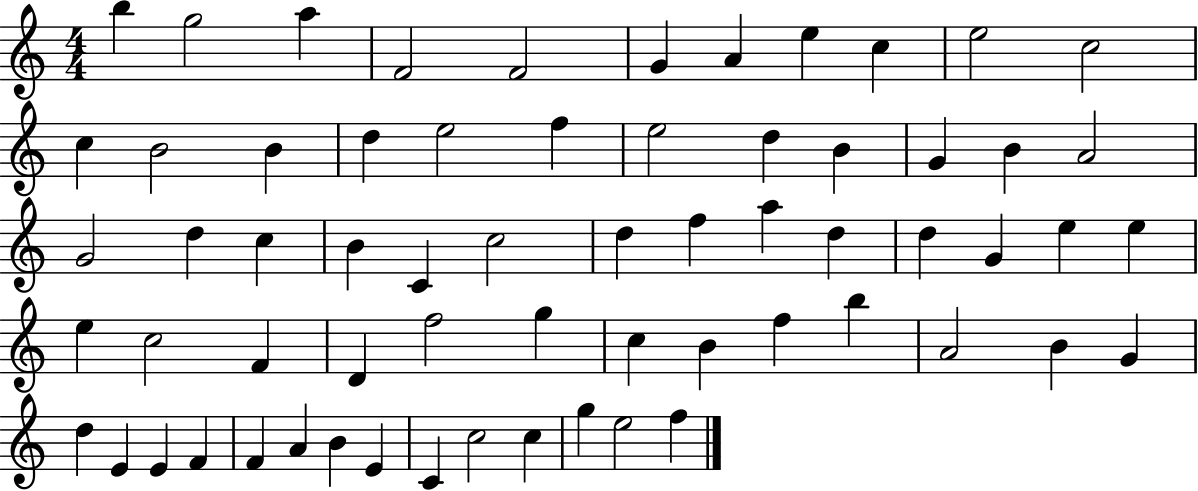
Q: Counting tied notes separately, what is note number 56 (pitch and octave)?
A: A4